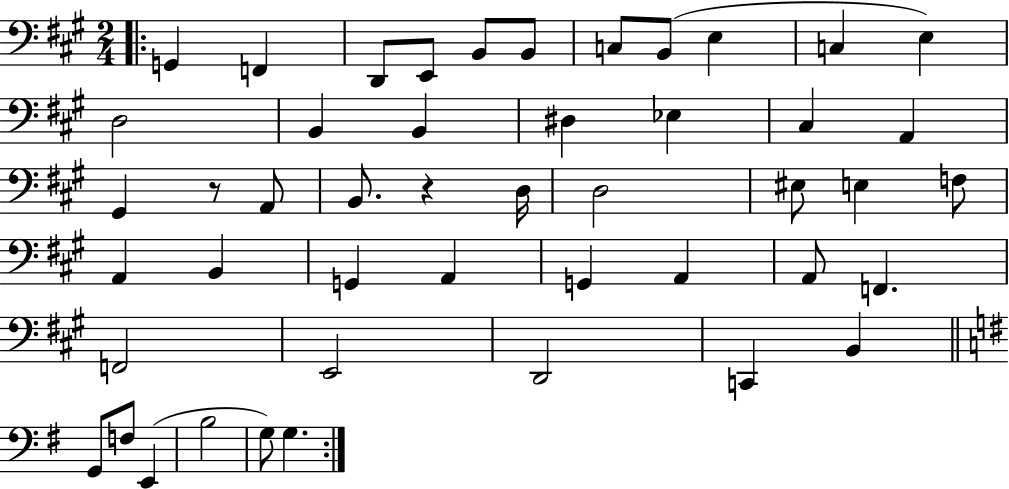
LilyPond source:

{
  \clef bass
  \numericTimeSignature
  \time 2/4
  \key a \major
  \repeat volta 2 { \bar ".|:" g,4 f,4 | d,8 e,8 b,8 b,8 | c8 b,8( e4 | c4 e4) | \break d2 | b,4 b,4 | dis4 ees4 | cis4 a,4 | \break gis,4 r8 a,8 | b,8. r4 d16 | d2 | eis8 e4 f8 | \break a,4 b,4 | g,4 a,4 | g,4 a,4 | a,8 f,4. | \break f,2 | e,2 | d,2 | c,4 b,4 | \break \bar "||" \break \key g \major g,8 f8 e,4( | b2 | g8) g4. | }
}